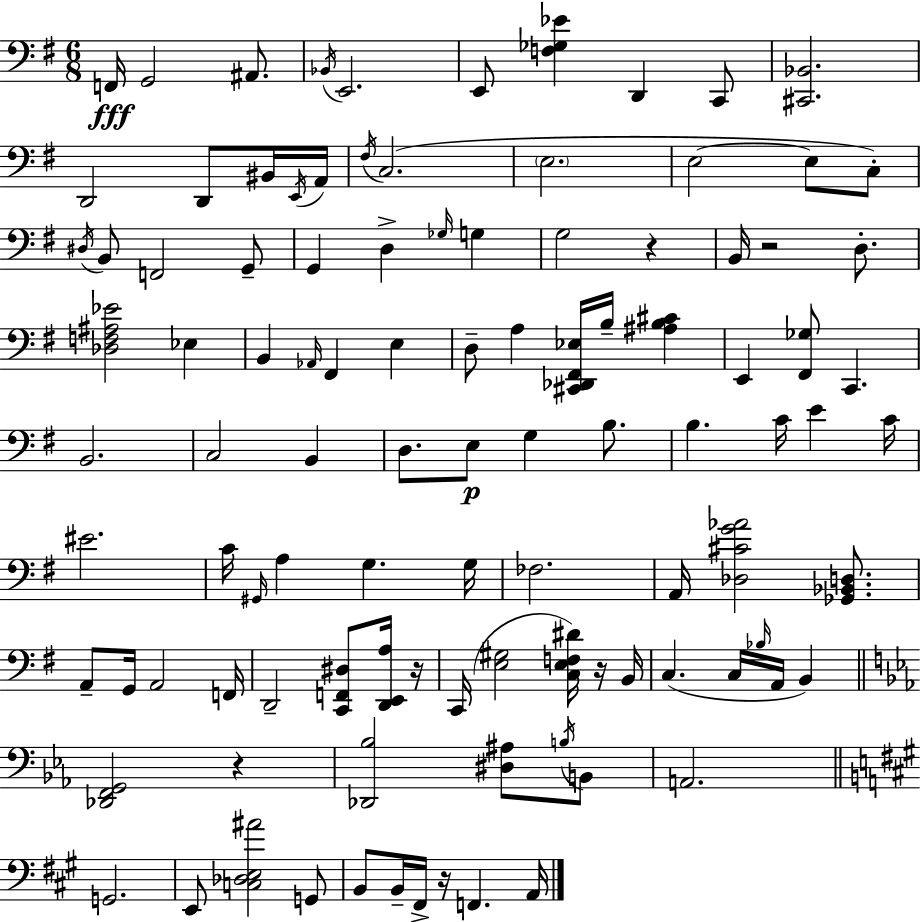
{
  \clef bass
  \numericTimeSignature
  \time 6/8
  \key g \major
  f,16\fff g,2 ais,8. | \acciaccatura { bes,16 } e,2. | e,8 <f ges ees'>4 d,4 c,8 | <cis, bes,>2. | \break d,2 d,8 bis,16 \acciaccatura { e,16 } a,16 | \acciaccatura { fis16 }( c2. | \parenthesize e2. | e2~ e8 c8-.) | \break \acciaccatura { dis16 } b,8 f,2 g,8-- | g,4 d4-> \grace { ges16 } g4 | g2 r4 | b,16 r2 d8.-. | \break <des f ais ees'>2 ees4 | b,4 \grace { aes,16 } fis,4 e4 | d8-- a4 <cis, des, fis, ees>16 b16-- <ais b cis'>4 | e,4 <fis, ges>8 c,4. | \break b,2. | c2 b,4 | d8. e8\p g4 b8. | b4. c'16 e'4 c'16 | \break eis'2. | c'16 \grace { gis,16 } a4 g4. g16 | fes2. | a,16 <des cis' g' aes'>2 <ges, bes, d>8. | \break a,8-- g,16 a,2 f,16 | d,2-- <c, f, dis>8 <d, e, a>16 r16 | c,16( <e gis>2 <c e f dis'>16) r16 b,16 | c4.( c16 \grace { bes16 } a,16 b,4) | \break \bar "||" \break \key c \minor <des, f, g,>2 r4 | <des, bes>2 <dis ais>8 \acciaccatura { b16 } b,8 | a,2. | \bar "||" \break \key a \major g,2. | e,8 <c des e ais'>2 g,8 | b,8 b,16-- fis,16-> r16 f,4. a,16 | \bar "|."
}